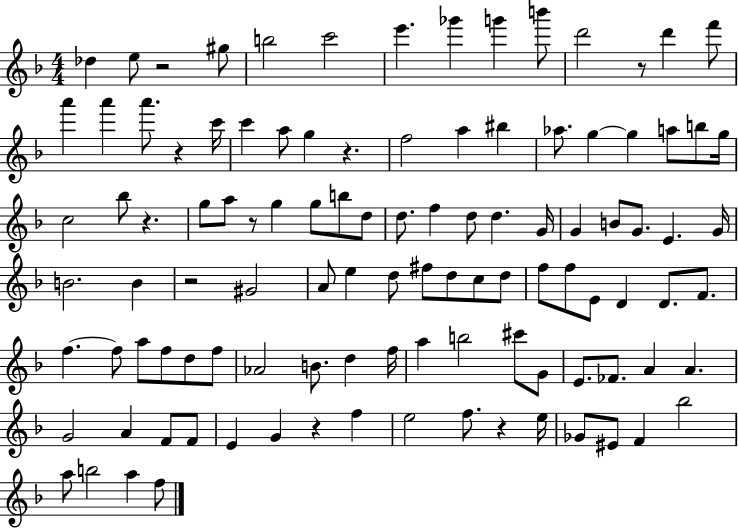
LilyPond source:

{
  \clef treble
  \numericTimeSignature
  \time 4/4
  \key f \major
  des''4 e''8 r2 gis''8 | b''2 c'''2 | e'''4. ges'''4 g'''4 b'''8 | d'''2 r8 d'''4 f'''8 | \break a'''4 a'''4 a'''8. r4 c'''16 | c'''4 a''8 g''4 r4. | f''2 a''4 bis''4 | aes''8. g''4~ g''4 a''8 b''8 g''16 | \break c''2 bes''8 r4. | g''8 a''8 r8 g''4 g''8 b''8 d''8 | d''8. f''4 d''8 d''4. g'16 | g'4 b'8 g'8. e'4. g'16 | \break b'2. b'4 | r2 gis'2 | a'8 e''4 d''8 fis''8 d''8 c''8 d''8 | f''8 f''8 e'8 d'4 d'8. f'8. | \break f''4.~ f''8 a''8 f''8 d''8 f''8 | aes'2 b'8. d''4 f''16 | a''4 b''2 cis'''8 g'8 | e'8. fes'8. a'4 a'4. | \break g'2 a'4 f'8 f'8 | e'4 g'4 r4 f''4 | e''2 f''8. r4 e''16 | ges'8 eis'8 f'4 bes''2 | \break a''8 b''2 a''4 f''8 | \bar "|."
}